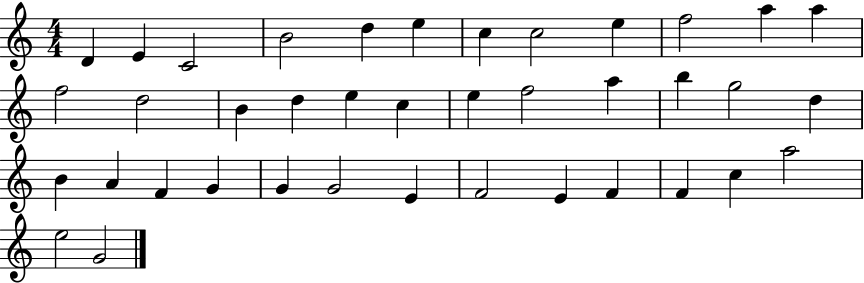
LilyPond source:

{
  \clef treble
  \numericTimeSignature
  \time 4/4
  \key c \major
  d'4 e'4 c'2 | b'2 d''4 e''4 | c''4 c''2 e''4 | f''2 a''4 a''4 | \break f''2 d''2 | b'4 d''4 e''4 c''4 | e''4 f''2 a''4 | b''4 g''2 d''4 | \break b'4 a'4 f'4 g'4 | g'4 g'2 e'4 | f'2 e'4 f'4 | f'4 c''4 a''2 | \break e''2 g'2 | \bar "|."
}